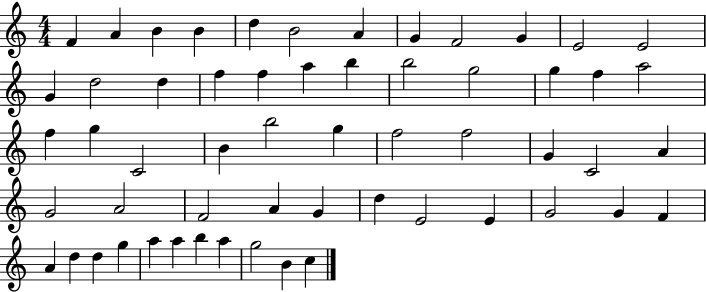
{
  \clef treble
  \numericTimeSignature
  \time 4/4
  \key c \major
  f'4 a'4 b'4 b'4 | d''4 b'2 a'4 | g'4 f'2 g'4 | e'2 e'2 | \break g'4 d''2 d''4 | f''4 f''4 a''4 b''4 | b''2 g''2 | g''4 f''4 a''2 | \break f''4 g''4 c'2 | b'4 b''2 g''4 | f''2 f''2 | g'4 c'2 a'4 | \break g'2 a'2 | f'2 a'4 g'4 | d''4 e'2 e'4 | g'2 g'4 f'4 | \break a'4 d''4 d''4 g''4 | a''4 a''4 b''4 a''4 | g''2 b'4 c''4 | \bar "|."
}